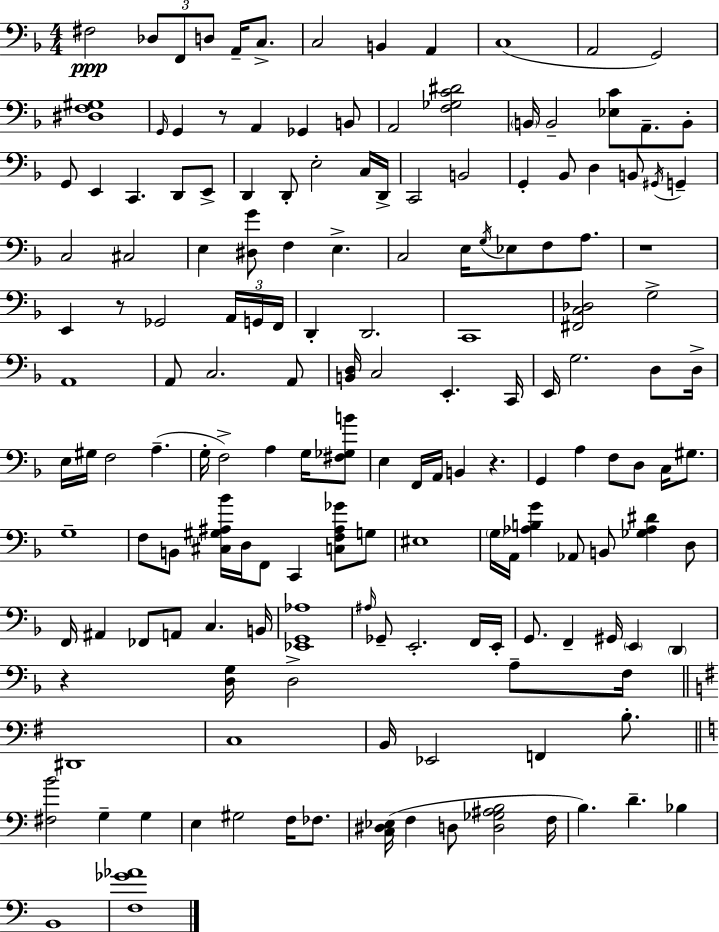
F#3/h 3(Db3/e F2/e D3/e) A2/s C3/e. C3/h B2/q A2/q C3/w A2/h G2/h [D#3,F3,G#3]/w {G2/s} G2/q R/e A2/q Gb2/q B2/e A2/h [F3,Gb3,C4,D#4]/h B2/s B2/h [Eb3,C4]/e A2/e. B2/e G2/e E2/q C2/q. D2/e E2/e D2/q D2/e E3/h C3/s D2/s C2/h B2/h G2/q Bb2/e D3/q B2/e {G#2/s} G2/q C3/h C#3/h E3/q [D#3,G4]/e F3/q E3/q. C3/h E3/s {G3/s} Eb3/e F3/e A3/e. R/w E2/q R/e Gb2/h 3(A2/s G2/s F2/s) D2/q D2/h. C2/w [F#2,C3,Db3]/h G3/h A2/w A2/e C3/h. A2/e [B2,D3]/s C3/h E2/q. C2/s E2/s G3/h. D3/e D3/s E3/s G#3/s F3/h A3/q. G3/s F3/h A3/q G3/s [F#3,Gb3,B4]/e E3/q F2/s A2/s B2/q R/q. G2/q A3/q F3/e D3/e C3/s G#3/e. G3/w F3/e B2/e [C#3,G#3,A#3,Bb4]/s D3/s F2/e C2/q [C3,F3,A#3,Gb4]/e G3/e E#3/w G3/s A2/s [Ab3,B3,G4]/q Ab2/e B2/e [Gb3,Ab3,D#4]/q D3/e F2/s A#2/q Fb2/e A2/e C3/q. B2/s [Eb2,G2,Ab3]/w {A#3/s} Gb2/e E2/h. F2/s E2/s G2/e. F2/q G#2/s E2/q D2/q R/q [D3,G3]/s D3/h A3/e F3/s D#2/w C3/w B2/s Eb2/h F2/q B3/e. [F#3,B4]/h G3/q G3/q E3/q G#3/h F3/s Fb3/e. [C3,D#3,Eb3]/s F3/q D3/e [D3,Gb3,A#3,B3]/h F3/s B3/q. D4/q. Bb3/q B2/w [F3,Gb4,Ab4]/w